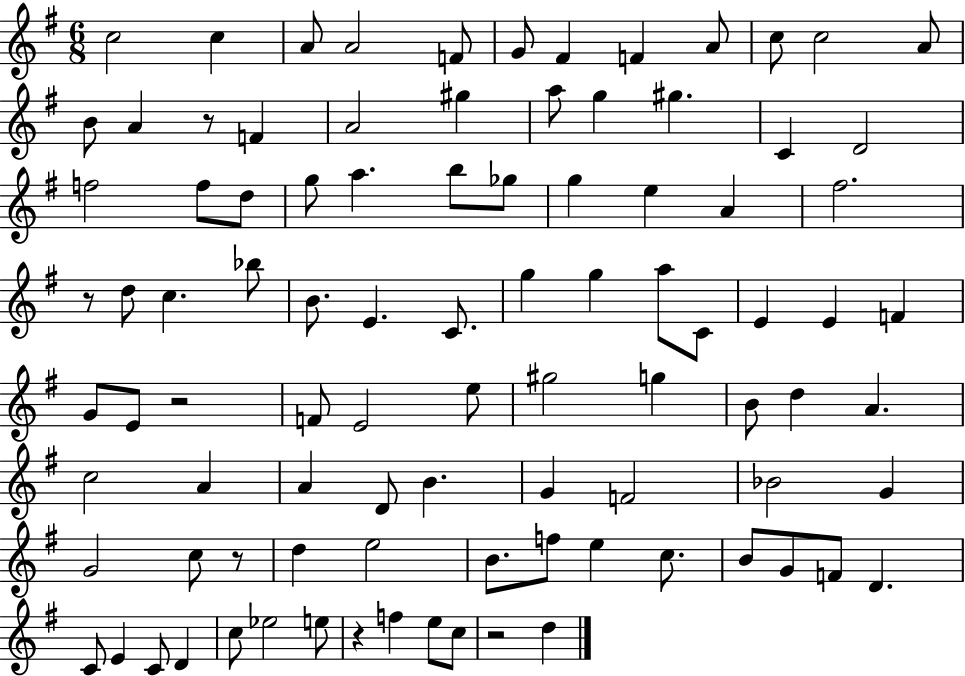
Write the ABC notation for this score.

X:1
T:
M:6/8
L:1/8
K:G
c4 c2 | A A4 =F | G F2 =F2 A | c c4 A |
B A2 z =F2 | A4 ^g2 | a g2 ^g3 | C2 D4 |
=f4 =f d | g a3 b _g | g2 e2 A2 | f6 |
z d c3 _b | B3/2 E3 C3/2 | g2 g2 a C | E2 E2 =F2 |
G E z4 | =F E4 e | ^g4 =g2 | B d2 A3 |
c4 A2 | A2 D B3 | G2 =F4 | _B4 G2 |
G4 c z | d2 e4 | B3/2 =f e2 c3/2 | B G =F D3 |
C E2 C D2 | c _e4 =e | z2 =f2 e c | z4 d2 |]